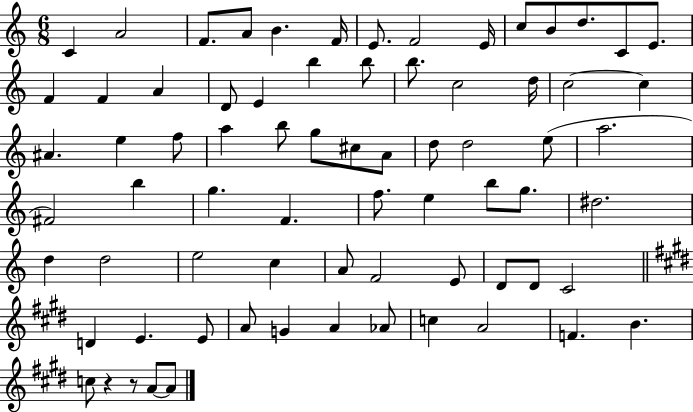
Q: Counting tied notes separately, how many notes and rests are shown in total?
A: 73